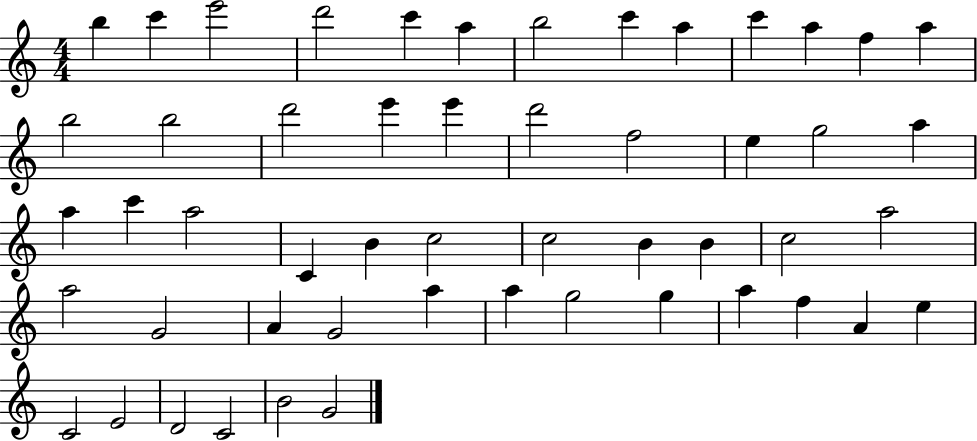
X:1
T:
M:4/4
L:1/8
K:C
b2 c'2 e'4 | d'4 c'2 a2 | b4 c'2 a2 | c'2 a2 f2 a2 |
b4 b4 | d'4 e'2 e'2 | d'4 f4 | e2 g4 a2 |
a2 c'2 a4 | C2 B2 c4 | c4 B2 B2 | c4 a4 |
a4 G4 | A2 G4 a2 | a2 g4 g2 | a2 f2 A2 e2 |
C4 E4 | D4 C4 | B4 G4 |]